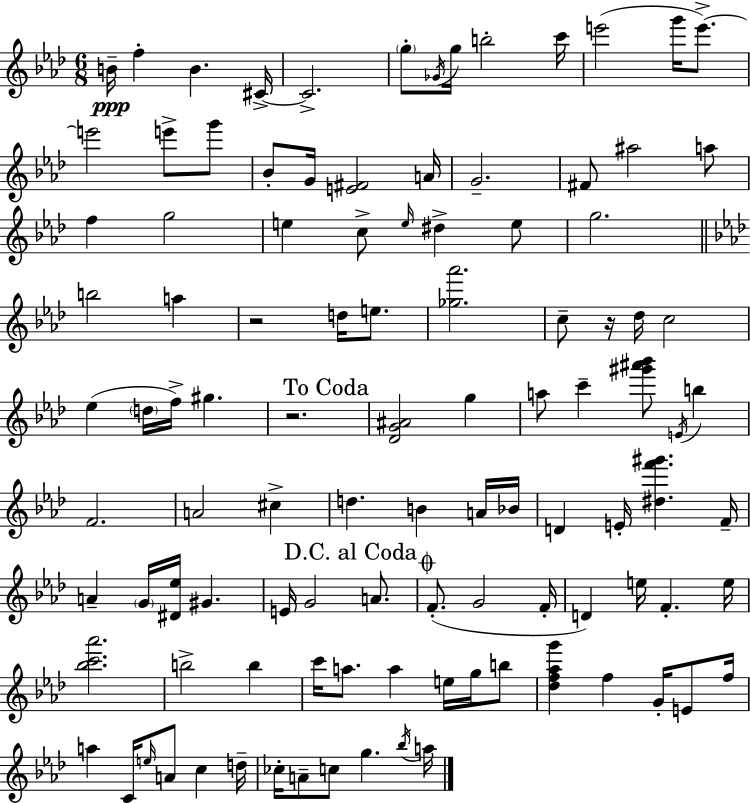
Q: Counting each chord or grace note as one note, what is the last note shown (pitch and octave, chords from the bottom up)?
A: A5